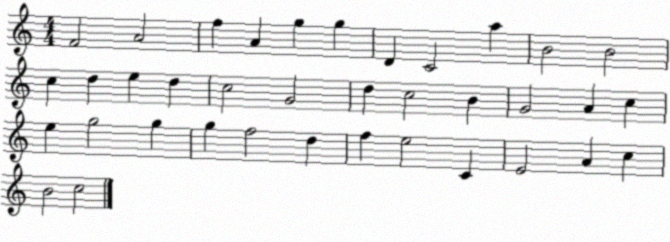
X:1
T:
M:4/4
L:1/8
K:C
F4 A4 | f2 A2 g2 g2 | D2 C4 a2 | B4 B4 |
c2 d2 e2 d2 | c4 G4 | d2 c4 B2 | G4 A2 c2 |
e2 g4 g2 | g2 f4 d2 | f2 e4 C2 | E4 A2 c2 |
B4 c4 |]